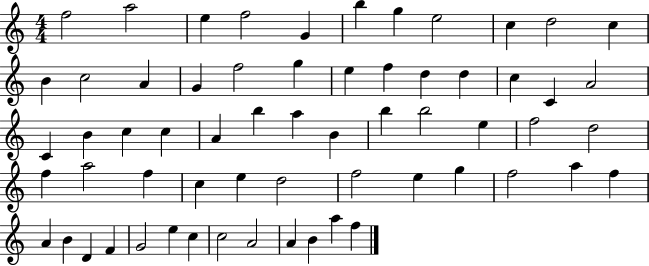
X:1
T:
M:4/4
L:1/8
K:C
f4 a4 | e2 f4 G2 | b2 g2 e4 | c2 d4 c2 |
B2 c4 A2 | G2 f4 g2 | e2 f2 d2 d2 | c2 C2 A4 |
C2 B2 c2 c2 | A2 b2 a2 B2 | b2 b4 e2 | f4 d4 |
f2 a4 f2 | c2 e2 d4 | f4 e2 g2 | f4 a2 f2 |
A2 B2 D2 F2 | G4 e2 c2 | c4 A4 | A2 B2 a2 f2 |]